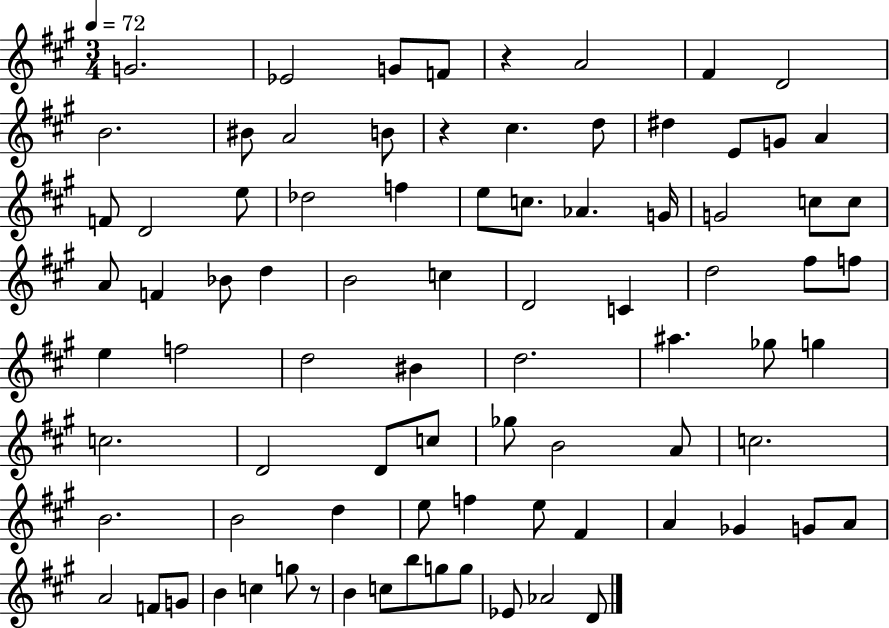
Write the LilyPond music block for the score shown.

{
  \clef treble
  \numericTimeSignature
  \time 3/4
  \key a \major
  \tempo 4 = 72
  g'2. | ees'2 g'8 f'8 | r4 a'2 | fis'4 d'2 | \break b'2. | bis'8 a'2 b'8 | r4 cis''4. d''8 | dis''4 e'8 g'8 a'4 | \break f'8 d'2 e''8 | des''2 f''4 | e''8 c''8. aes'4. g'16 | g'2 c''8 c''8 | \break a'8 f'4 bes'8 d''4 | b'2 c''4 | d'2 c'4 | d''2 fis''8 f''8 | \break e''4 f''2 | d''2 bis'4 | d''2. | ais''4. ges''8 g''4 | \break c''2. | d'2 d'8 c''8 | ges''8 b'2 a'8 | c''2. | \break b'2. | b'2 d''4 | e''8 f''4 e''8 fis'4 | a'4 ges'4 g'8 a'8 | \break a'2 f'8 g'8 | b'4 c''4 g''8 r8 | b'4 c''8 b''8 g''8 g''8 | ees'8 aes'2 d'8 | \break \bar "|."
}